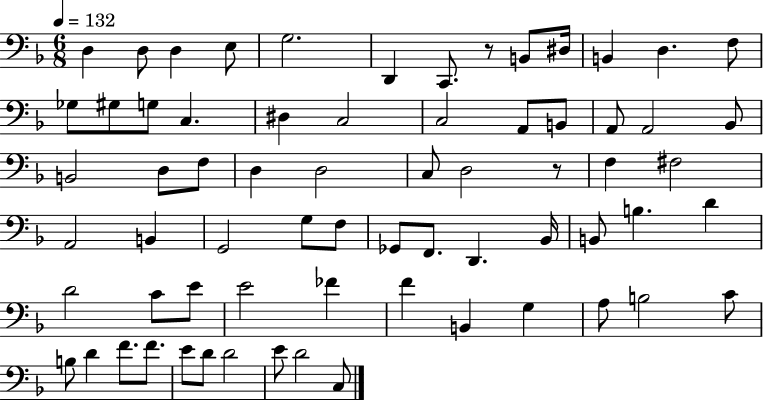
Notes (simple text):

D3/q D3/e D3/q E3/e G3/h. D2/q C2/e. R/e B2/e D#3/s B2/q D3/q. F3/e Gb3/e G#3/e G3/e C3/q. D#3/q C3/h C3/h A2/e B2/e A2/e A2/h Bb2/e B2/h D3/e F3/e D3/q D3/h C3/e D3/h R/e F3/q F#3/h A2/h B2/q G2/h G3/e F3/e Gb2/e F2/e. D2/q. Bb2/s B2/e B3/q. D4/q D4/h C4/e E4/e E4/h Fb4/q F4/q B2/q G3/q A3/e B3/h C4/e B3/e D4/q F4/e. F4/e. E4/e D4/e D4/h E4/e D4/h C3/e